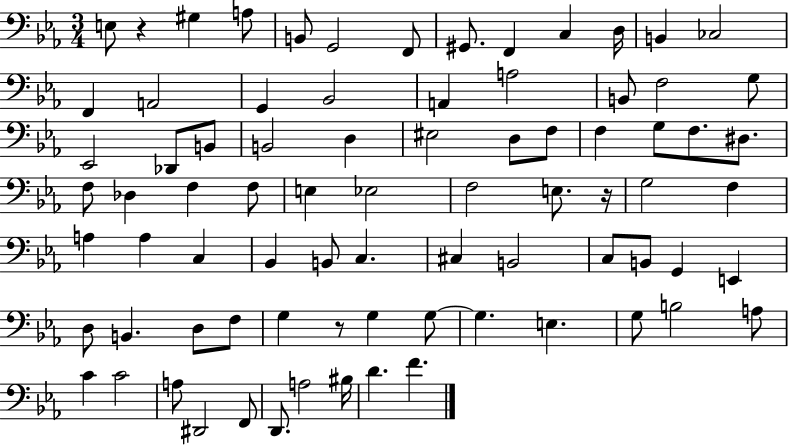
{
  \clef bass
  \numericTimeSignature
  \time 3/4
  \key ees \major
  e8 r4 gis4 a8 | b,8 g,2 f,8 | gis,8. f,4 c4 d16 | b,4 ces2 | \break f,4 a,2 | g,4 bes,2 | a,4 a2 | b,8 f2 g8 | \break ees,2 des,8 b,8 | b,2 d4 | eis2 d8 f8 | f4 g8 f8. dis8. | \break f8 des4 f4 f8 | e4 ees2 | f2 e8. r16 | g2 f4 | \break a4 a4 c4 | bes,4 b,8 c4. | cis4 b,2 | c8 b,8 g,4 e,4 | \break d8 b,4. d8 f8 | g4 r8 g4 g8~ | g4. e4. | g8 b2 a8 | \break c'4 c'2 | a8 dis,2 f,8 | d,8. a2 bis16 | d'4. f'4. | \break \bar "|."
}